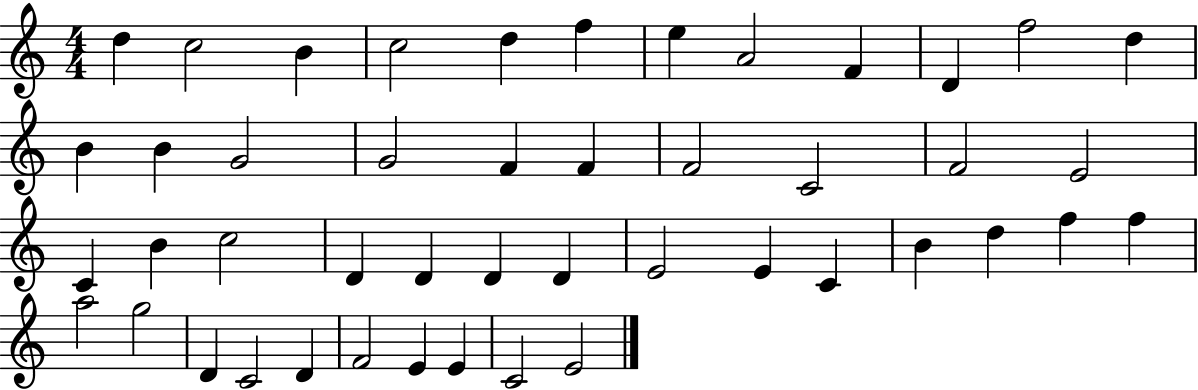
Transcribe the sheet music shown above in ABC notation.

X:1
T:
M:4/4
L:1/8
K:C
d2 c4 B2 | c4 d2 f2 | e2 A4 F2 | D2 f4 d2 |
B2 B2 G4 | G4 F2 F2 | F4 C4 | F4 E4 |
C2 B2 c4 | D2 D2 D2 D2 | E4 E2 C2 | B2 d2 f2 f2 |
a4 g4 | D2 C4 D2 | F4 E2 E2 | C4 E4 |]